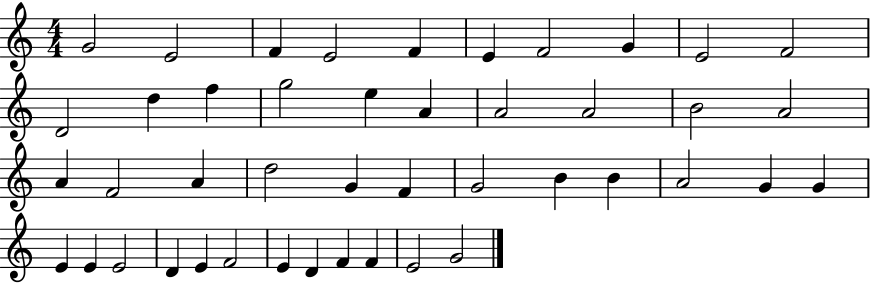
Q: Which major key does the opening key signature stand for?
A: C major